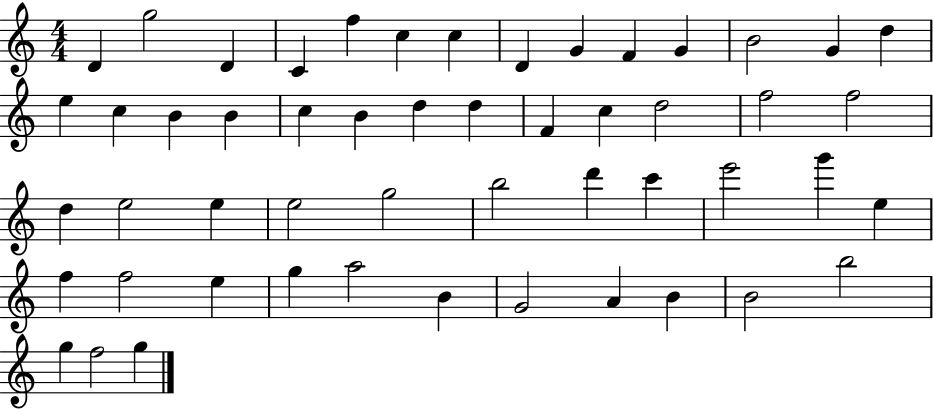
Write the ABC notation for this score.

X:1
T:
M:4/4
L:1/8
K:C
D2 g4 D2 | C2 f2 c2 c2 | D2 G2 F2 G2 | B4 G2 d2 |
e2 c2 B2 B2 | c2 B2 d2 d2 | F2 c2 d4 | f4 f4 |
d2 e4 e2 | e4 g4 | b4 d'2 c'2 | e'4 g'2 e2 |
f2 f4 e2 | g2 a4 B2 | G4 A2 B2 | B4 b4 |
g2 f4 g2 |]